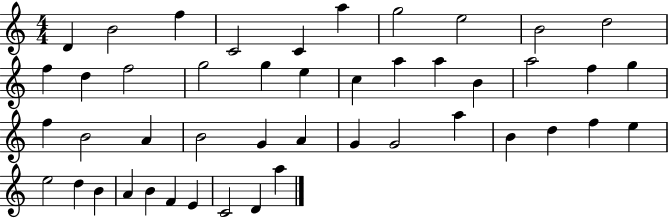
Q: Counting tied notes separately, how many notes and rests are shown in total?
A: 46